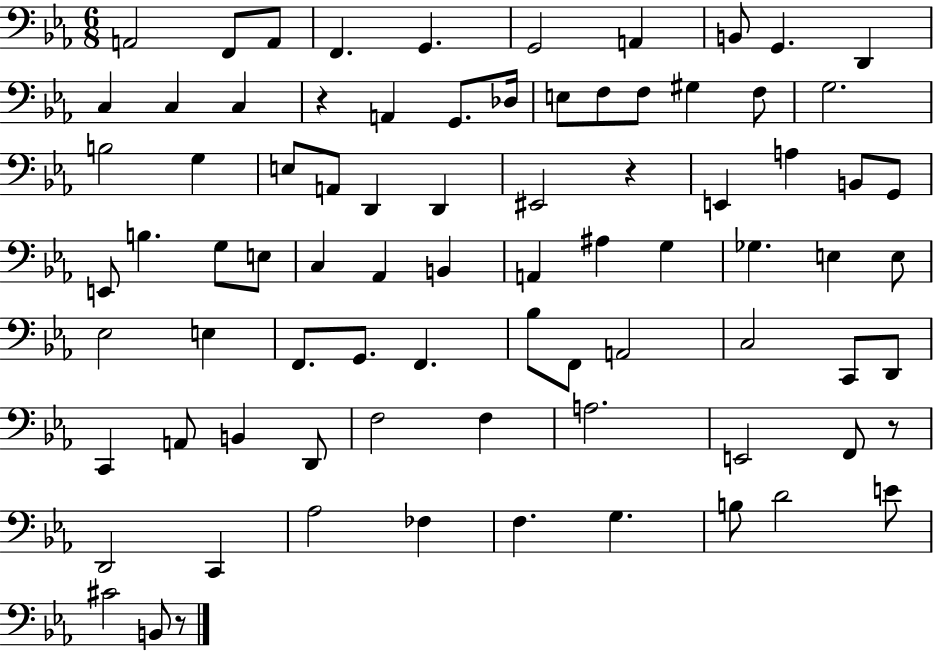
X:1
T:
M:6/8
L:1/8
K:Eb clef=bass
=A,,4 F,, =A,, | F,,3 G,,3 | G,,4 =A,,2 | =B,, G,,3 D,,2 |
C,2 C,2 C,2 | z2 =A,,2 G,,3/2 _D,/2 | =E, F, F, ^G,2 F, | G,6 |
=B,4 G,2 | =E, =A,, D,,2 D,,2 | ^E,,4 z2 | =E,,2 =A,2 =B,, G,, |
=E,, =B,3 G, =E, | C,2 A,,2 =B,,2 | =A,,2 ^A,2 G,2 | _G,3 =E,2 =E, |
E,4 =E,2 | F,,3/2 G,,3/2 F,,3 | B, F,, =A,,4 | C,4 C,, D,, |
C,,2 =A,, =B,,2 D,, | F,4 F,2 | =A,6 | =E,,4 F,, z |
D,,4 C,,2 | A,4 _F,2 | F,3 G,3 | =B, D4 =E |
^C4 =B,, z |]